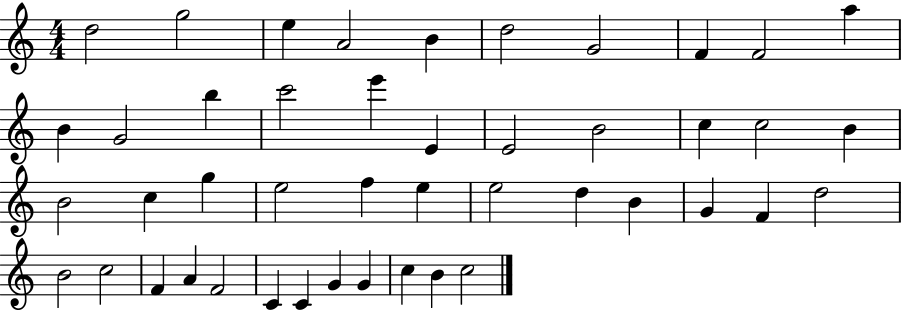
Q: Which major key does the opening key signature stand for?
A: C major